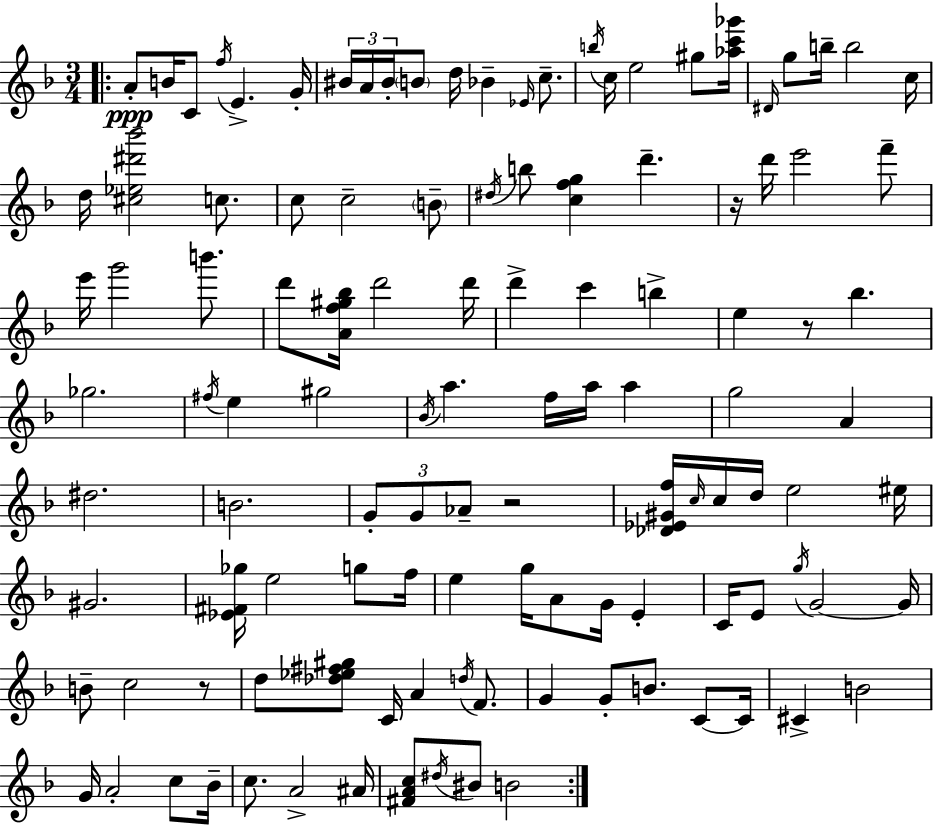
A4/e B4/s C4/e {F5/s} E4/q. G4/s 3(B#4/s A4/s B#4/s) B4/e D5/s Bb4/q {Eb4/s} C5/e. {B5/s} C5/s E5/h G#5/e [Ab5,C6,Gb6]/s {D#4/s} G5/e B5/s B5/h C5/s D5/s [C#5,Eb5,D#6,Bb6]/h C5/e. C5/e C5/h B4/e {D#5/s} B5/e [C5,F5,G5]/q D6/q. R/s D6/s E6/h F6/e E6/s G6/h B6/e. D6/e [A4,F5,G#5,Bb5]/s D6/h D6/s D6/q C6/q B5/q E5/q R/e Bb5/q. Gb5/h. {F#5/s} E5/q G#5/h {Bb4/s} A5/q. F5/s A5/s A5/q G5/h A4/q D#5/h. B4/h. 3(G4/e G4/e Ab4/e) R/h [Db4,Eb4,G#4,F5]/s {C5/s} C5/s D5/s E5/h E#5/s G#4/h. [Eb4,F#4,Gb5]/s E5/h G5/e F5/s E5/q G5/s A4/e G4/s E4/q C4/s E4/e {G5/s} G4/h G4/s B4/e C5/h R/e D5/e [Db5,Eb5,F#5,G#5]/e C4/s A4/q {D5/s} F4/e. G4/q G4/e B4/e. C4/e C4/s C#4/q B4/h G4/s A4/h C5/e Bb4/s C5/e. A4/h A#4/s [F#4,A4,C5]/e {D#5/s} B#4/e B4/h